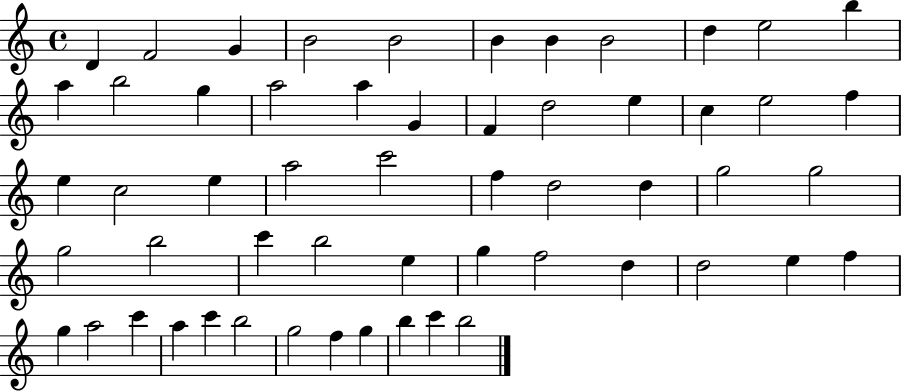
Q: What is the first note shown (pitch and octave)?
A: D4